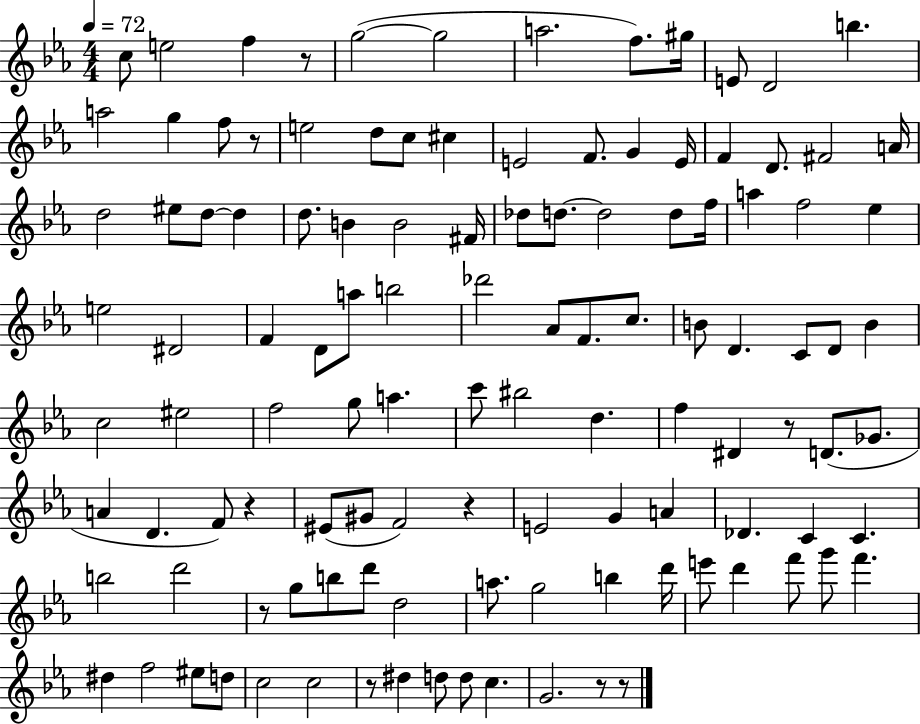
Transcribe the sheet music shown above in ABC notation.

X:1
T:
M:4/4
L:1/8
Q:1/4=72
K:Eb
c =e4 f2 z | (g4- g4 | =a6 f3/2) ^g/2 | =E D4 =b3 |
=a4 g2 f z | =e4 d c ^c2 | =E4 F3/2 G2 =E/2 | F2 D3/2 ^F4 =A/2 |
d4 ^e d- d2 | d3/2 =B2 =B4 ^F/2 | _d =d3/2- =d4 =d f/2 | =a2 f4 e2 |
=e4 ^D4 | F2 D =a =b4 | _d'4 A F3/2 c3/2 | =B D3 C D =B2 |
c4 ^e4 | f4 g =a3 | c' ^b4 d3 | f2 ^D2 z (=D3/2 _G3/2 |
=A2 D3 F) z2 | (^E ^G F4) z2 | =E4 G2 =A2 | _D3 C2 C3 |
=b4 d'4 | z g =b d' d4 | =a3/2 g4 =b2 d'/2 | =e' d'2 f' g' f'3 |
^d2 f4 ^e =d | c4 c4 | z ^d2 =d =d c3 | G6 z z |]